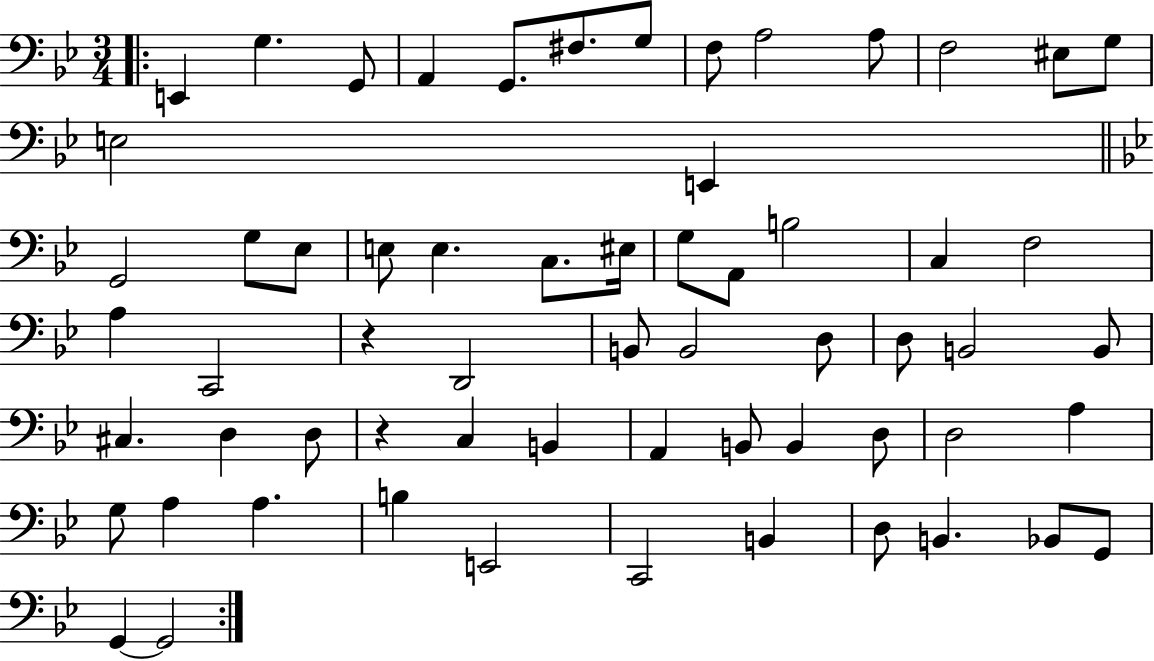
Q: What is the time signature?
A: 3/4